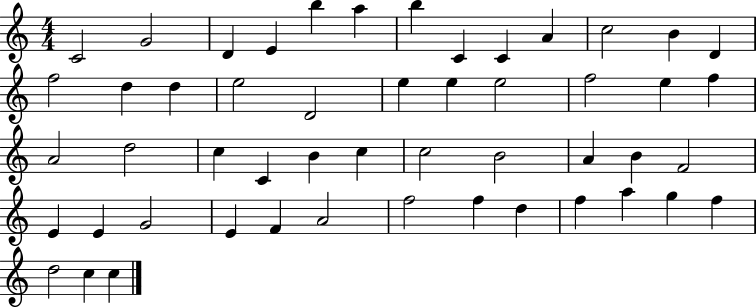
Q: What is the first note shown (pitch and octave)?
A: C4